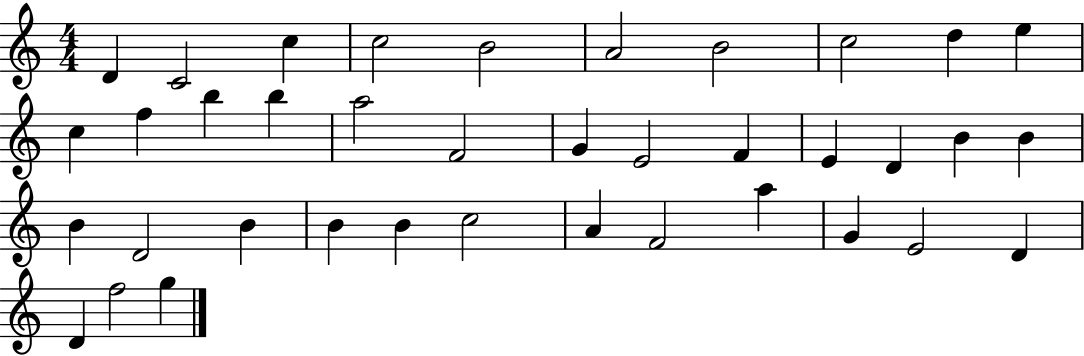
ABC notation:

X:1
T:
M:4/4
L:1/8
K:C
D2 C4 c2 | c4 B4 | A4 B4 | c4 d2 e2 |
c2 f2 b2 b2 | a4 F4 | G2 E4 F2 | E2 D2 B2 B2 |
B2 D4 B2 | B2 B2 c4 | A2 F4 a2 | G2 E4 D2 |
D2 f4 g2 |]